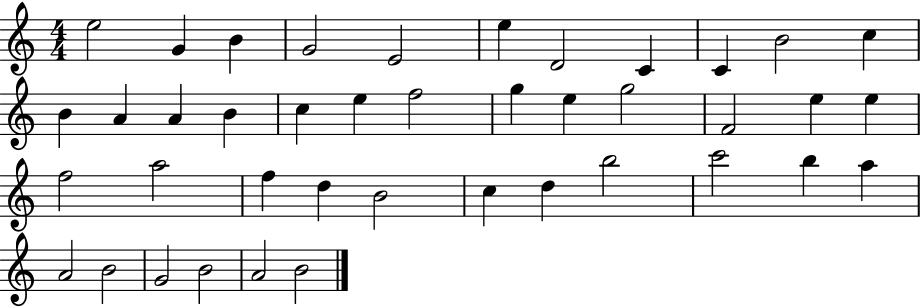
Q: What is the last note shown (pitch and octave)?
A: B4